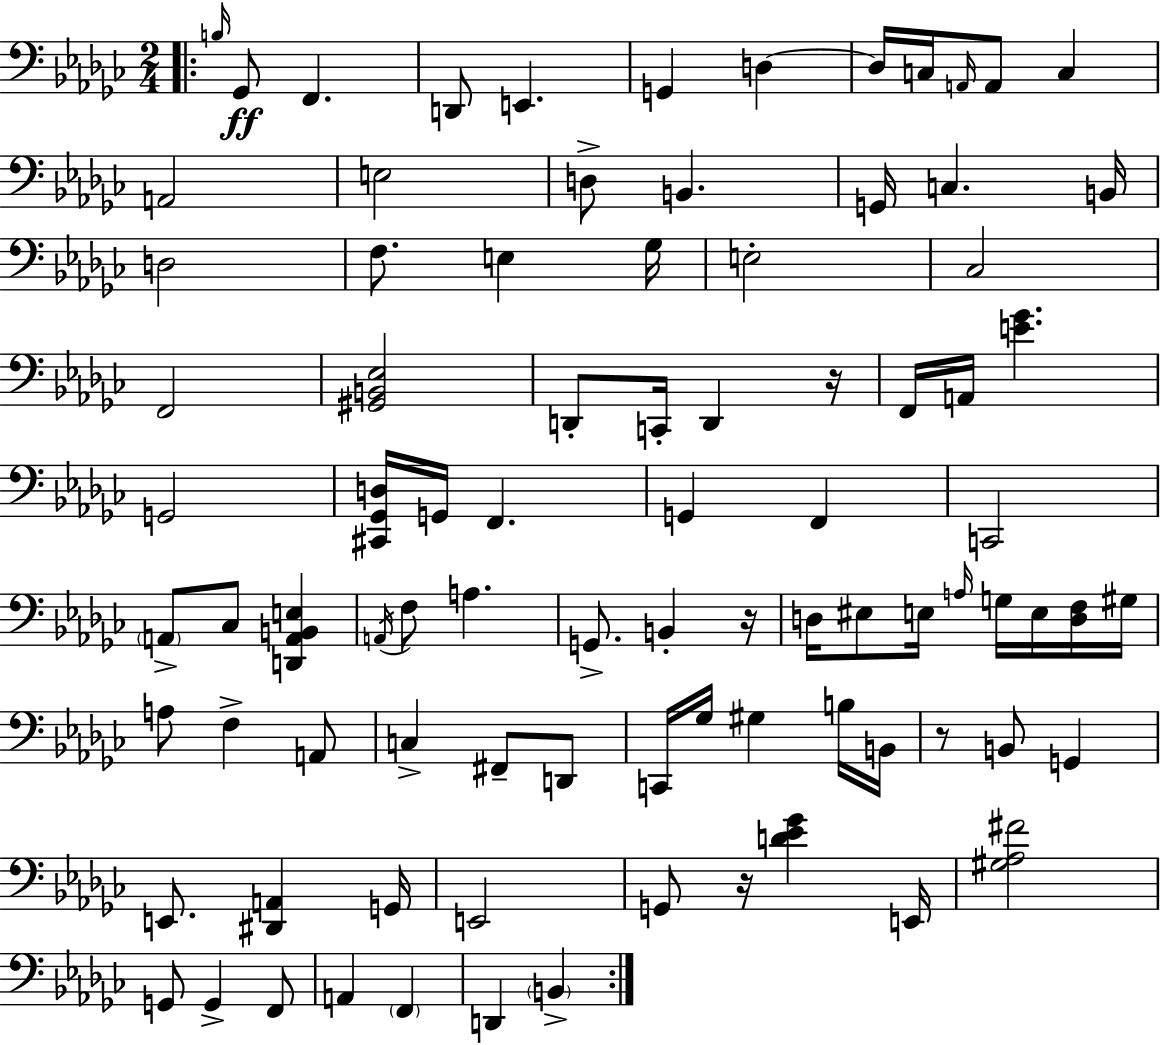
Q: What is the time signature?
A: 2/4